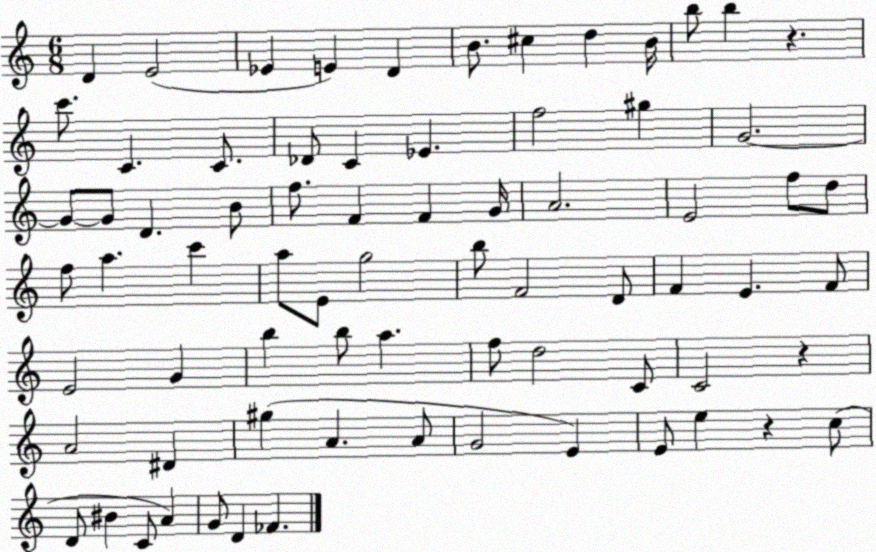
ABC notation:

X:1
T:
M:6/8
L:1/8
K:C
D2 (E4 | _E2 =E2) D2 | B3/2 ^c2 d2 B/2 | b b2 z3 |
c'3/2 C3 C3/2 | _D C2 _E3 | f4 ^g2 | G6- |
G- G D3 B | f3/2 F2 F2 G/2 | A6 | E4 f d |
f a3 c'2 | a E g4 | b F4 D | F2 E3 F |
E4 G2 | b2 b a3 | f d4 C | C4 z2 |
A4 ^D2 | (^g2 A3 A | G4 E2) | E e2 z2 (c |
D ^B2 C A2) | G D2 _F3 |]